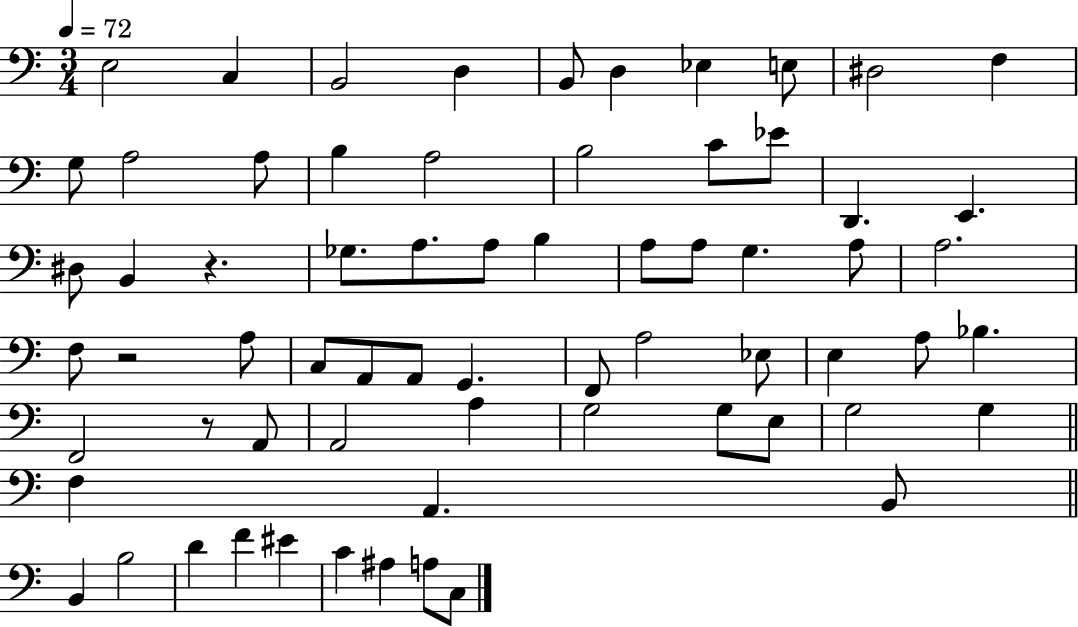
X:1
T:
M:3/4
L:1/8
Q:1/4=72
K:C clef=bass
E,4 C,2 | B,,4 D,2 | B,, D,2 _E,2 =E, | ^D,4 F,2 |
G, A,4 A, | B,2 A,4 | B,4 C _E | D,,3 E,,3 |
^D, B,,2 z3 | _G,3/2 A,3/2 A, B,2 | A, A, G,3 A, | A,6 |
F, z4 A, | C, A,, A,, G,,3 | F,, A,4 _E, | E,2 A, _B,3 |
F,,4 z A,, | A,,4 A,2 | G,4 G, E, | G,4 G,2 ||
K:C clef=bass
F,2 A,,3 B,, ||
K:C clef=bass
B,,2 B,4 | D2 F2 ^E2 | C2 ^A,2 =A, C, |]